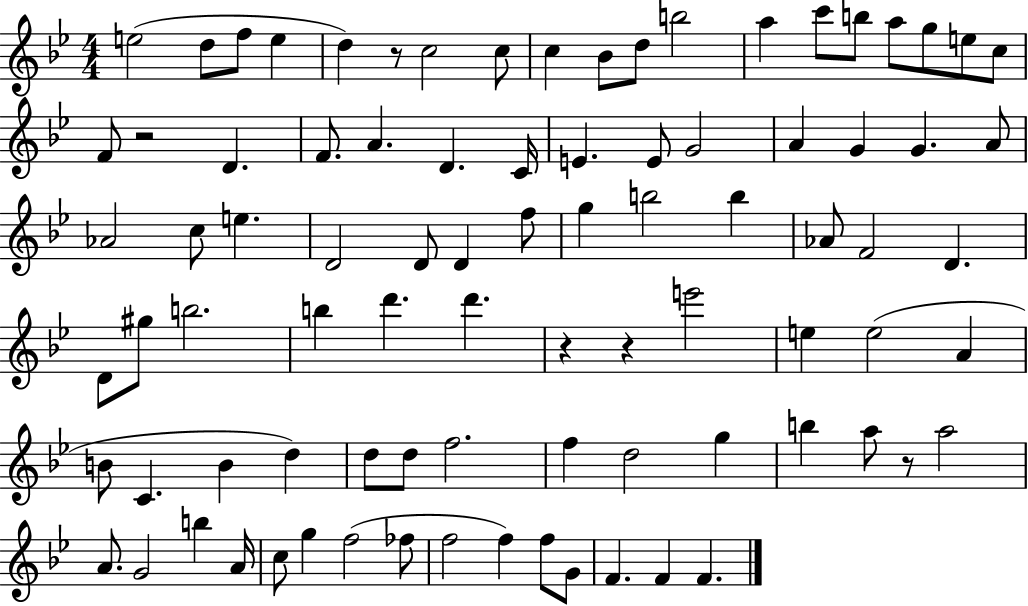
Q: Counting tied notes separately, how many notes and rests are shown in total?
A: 87